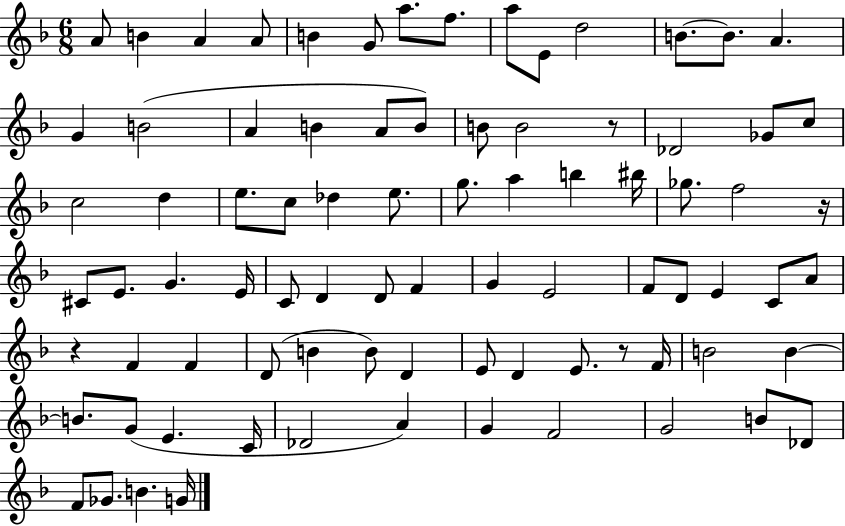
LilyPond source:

{
  \clef treble
  \numericTimeSignature
  \time 6/8
  \key f \major
  a'8 b'4 a'4 a'8 | b'4 g'8 a''8. f''8. | a''8 e'8 d''2 | b'8.~ b'8. a'4. | \break g'4 b'2( | a'4 b'4 a'8 b'8) | b'8 b'2 r8 | des'2 ges'8 c''8 | \break c''2 d''4 | e''8. c''8 des''4 e''8. | g''8. a''4 b''4 bis''16 | ges''8. f''2 r16 | \break cis'8 e'8. g'4. e'16 | c'8 d'4 d'8 f'4 | g'4 e'2 | f'8 d'8 e'4 c'8 a'8 | \break r4 f'4 f'4 | d'8( b'4 b'8) d'4 | e'8 d'4 e'8. r8 f'16 | b'2 b'4~ | \break b'8. g'8( e'4. c'16 | des'2 a'4) | g'4 f'2 | g'2 b'8 des'8 | \break f'8 ges'8. b'4. g'16 | \bar "|."
}